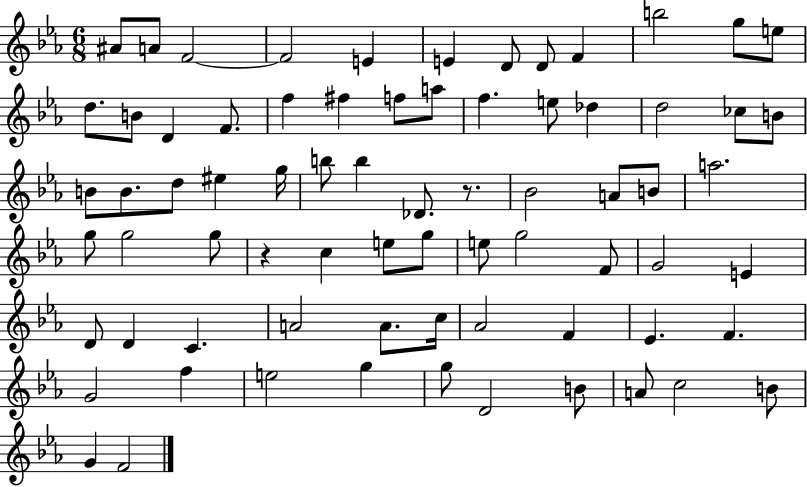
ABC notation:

X:1
T:
M:6/8
L:1/8
K:Eb
^A =A F4- | F4 =E2 | =E2 D D F2 | =b4 g =e |
d3/2 =B D2 F3/2 | f2 ^f2 =f =a | f3 =e _d2 | d4 _c =B |
=B =B3/2 d ^e2 g/2 | =b =b2 _D3/2 z3/2 | B4 =A =B | =a6 |
g g4 g | z2 c2 =e g | =e g4 F | G4 =E2 |
D D2 C3 | =A4 =A3/2 c/2 | A4 F2 | E3 F3 |
G4 f2 | =e4 g2 | g D4 =B | =A c4 =B |
G2 F4 |]